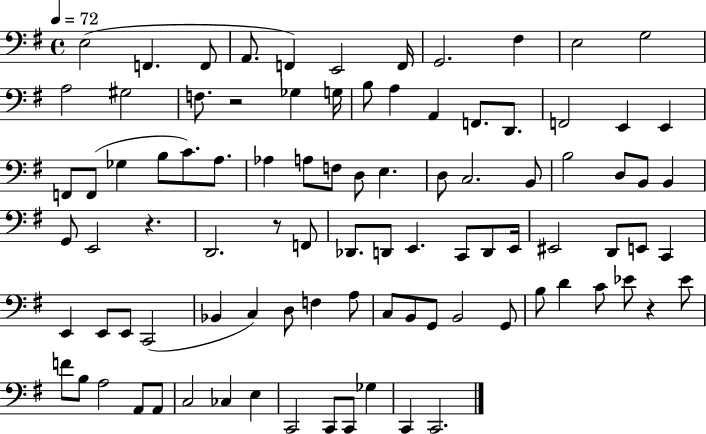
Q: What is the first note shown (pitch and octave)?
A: E3